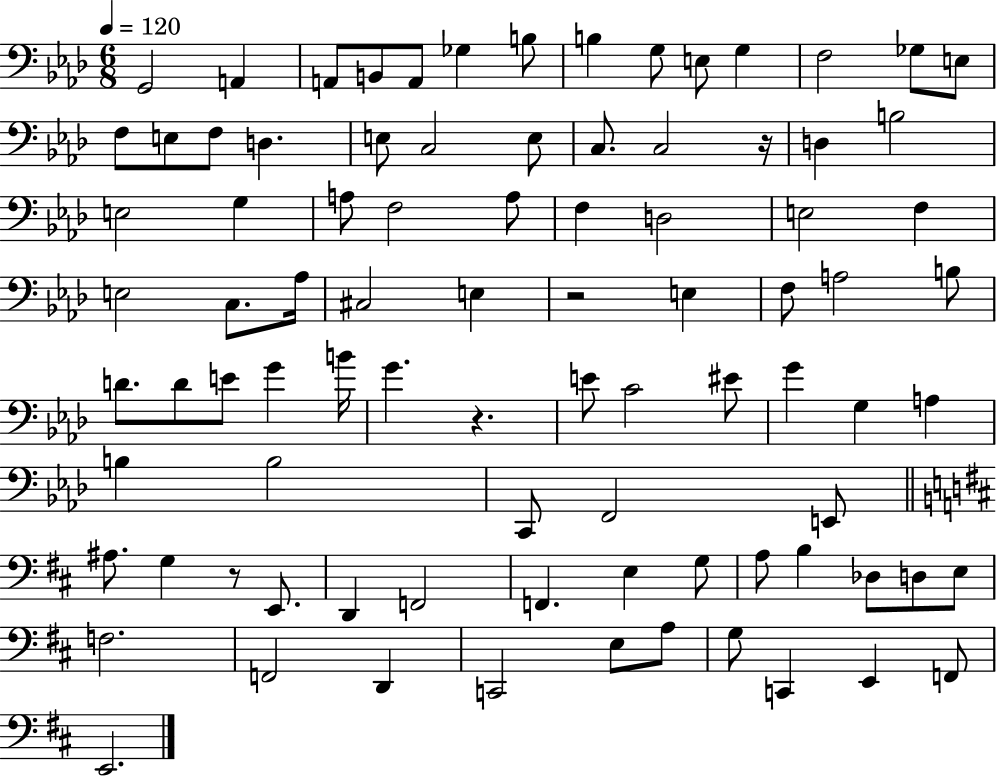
{
  \clef bass
  \numericTimeSignature
  \time 6/8
  \key aes \major
  \tempo 4 = 120
  g,2 a,4 | a,8 b,8 a,8 ges4 b8 | b4 g8 e8 g4 | f2 ges8 e8 | \break f8 e8 f8 d4. | e8 c2 e8 | c8. c2 r16 | d4 b2 | \break e2 g4 | a8 f2 a8 | f4 d2 | e2 f4 | \break e2 c8. aes16 | cis2 e4 | r2 e4 | f8 a2 b8 | \break d'8. d'8 e'8 g'4 b'16 | g'4. r4. | e'8 c'2 eis'8 | g'4 g4 a4 | \break b4 b2 | c,8 f,2 e,8 | \bar "||" \break \key b \minor ais8. g4 r8 e,8. | d,4 f,2 | f,4. e4 g8 | a8 b4 des8 d8 e8 | \break f2. | f,2 d,4 | c,2 e8 a8 | g8 c,4 e,4 f,8 | \break e,2. | \bar "|."
}